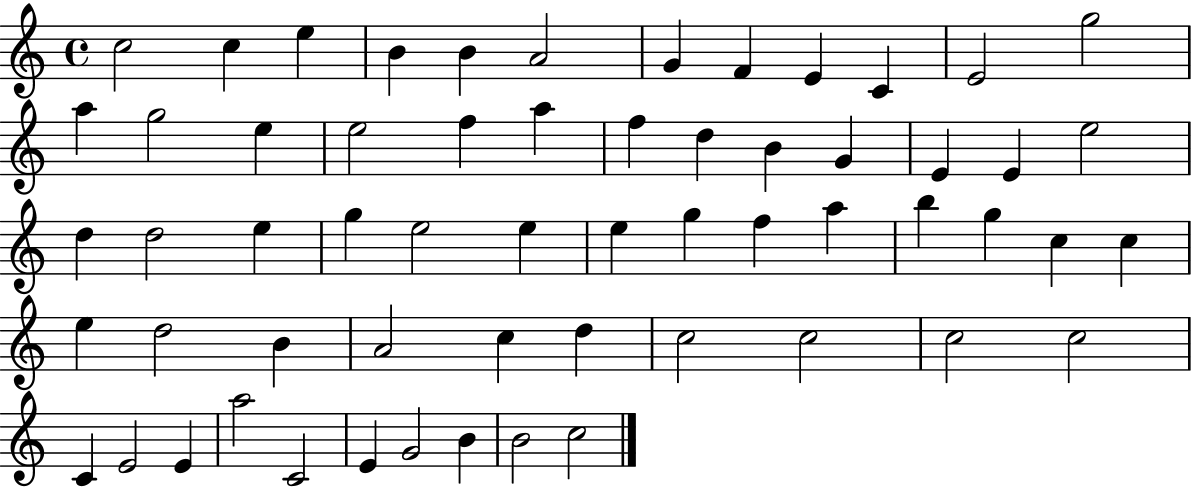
{
  \clef treble
  \time 4/4
  \defaultTimeSignature
  \key c \major
  c''2 c''4 e''4 | b'4 b'4 a'2 | g'4 f'4 e'4 c'4 | e'2 g''2 | \break a''4 g''2 e''4 | e''2 f''4 a''4 | f''4 d''4 b'4 g'4 | e'4 e'4 e''2 | \break d''4 d''2 e''4 | g''4 e''2 e''4 | e''4 g''4 f''4 a''4 | b''4 g''4 c''4 c''4 | \break e''4 d''2 b'4 | a'2 c''4 d''4 | c''2 c''2 | c''2 c''2 | \break c'4 e'2 e'4 | a''2 c'2 | e'4 g'2 b'4 | b'2 c''2 | \break \bar "|."
}